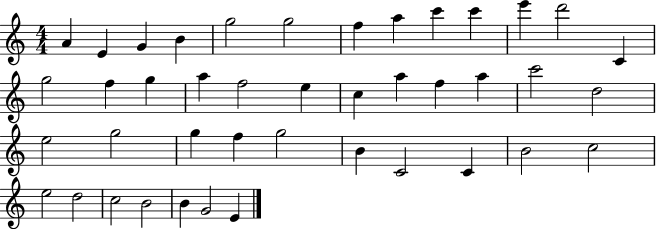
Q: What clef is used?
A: treble